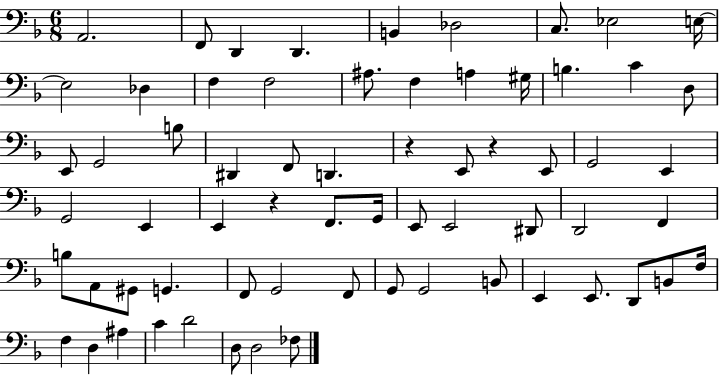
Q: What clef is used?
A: bass